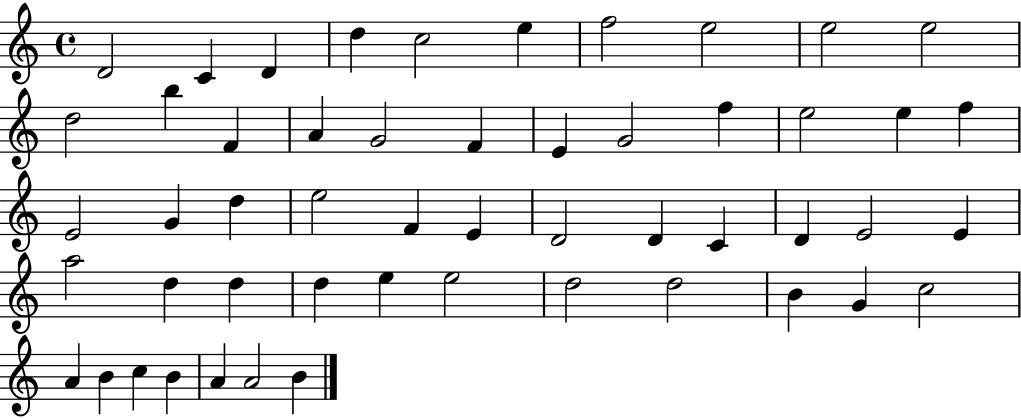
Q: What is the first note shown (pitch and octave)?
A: D4